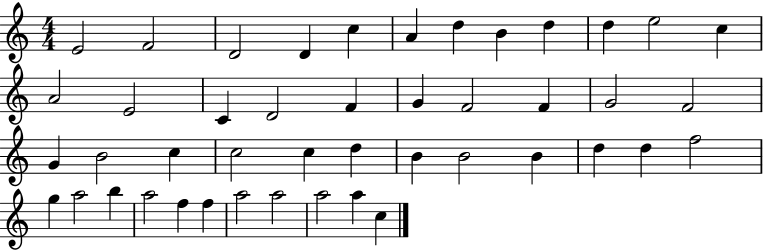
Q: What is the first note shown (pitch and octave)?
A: E4